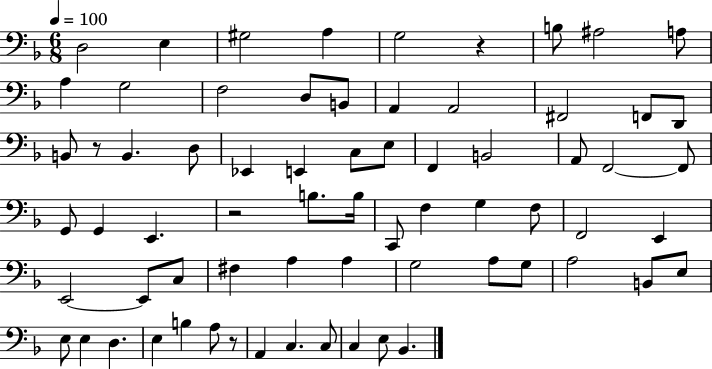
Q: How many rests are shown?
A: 4